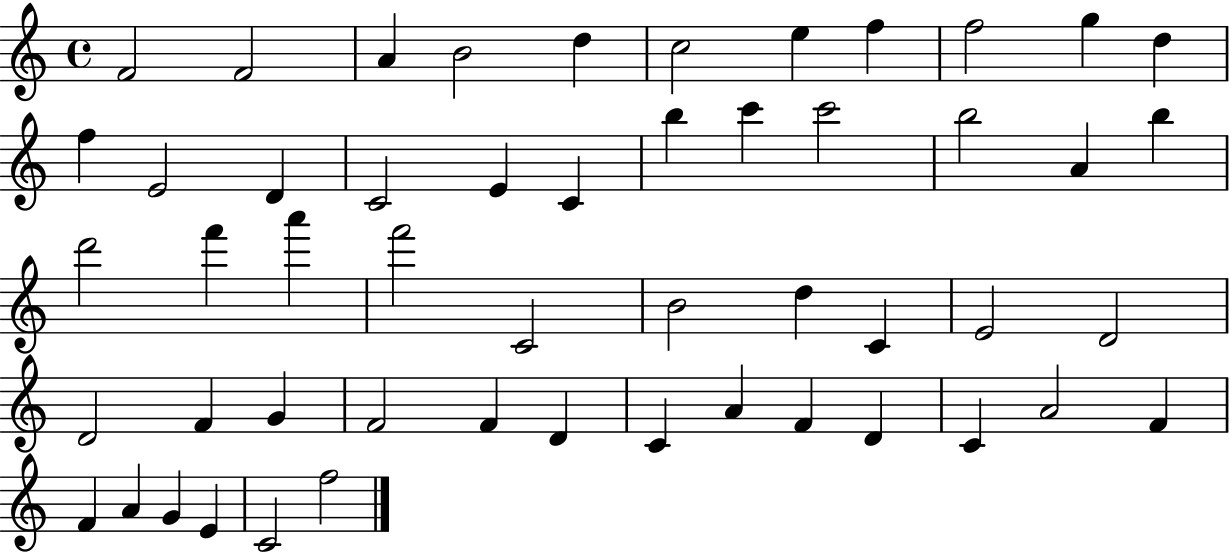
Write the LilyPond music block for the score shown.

{
  \clef treble
  \time 4/4
  \defaultTimeSignature
  \key c \major
  f'2 f'2 | a'4 b'2 d''4 | c''2 e''4 f''4 | f''2 g''4 d''4 | \break f''4 e'2 d'4 | c'2 e'4 c'4 | b''4 c'''4 c'''2 | b''2 a'4 b''4 | \break d'''2 f'''4 a'''4 | f'''2 c'2 | b'2 d''4 c'4 | e'2 d'2 | \break d'2 f'4 g'4 | f'2 f'4 d'4 | c'4 a'4 f'4 d'4 | c'4 a'2 f'4 | \break f'4 a'4 g'4 e'4 | c'2 f''2 | \bar "|."
}